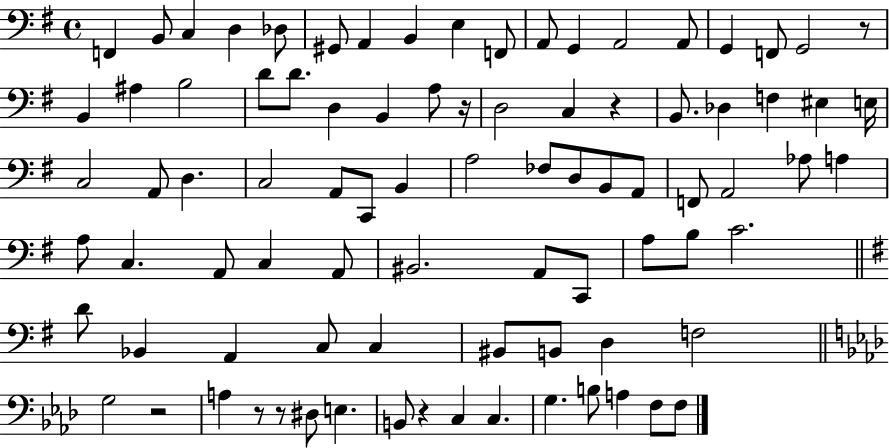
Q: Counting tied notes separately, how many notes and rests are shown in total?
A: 87